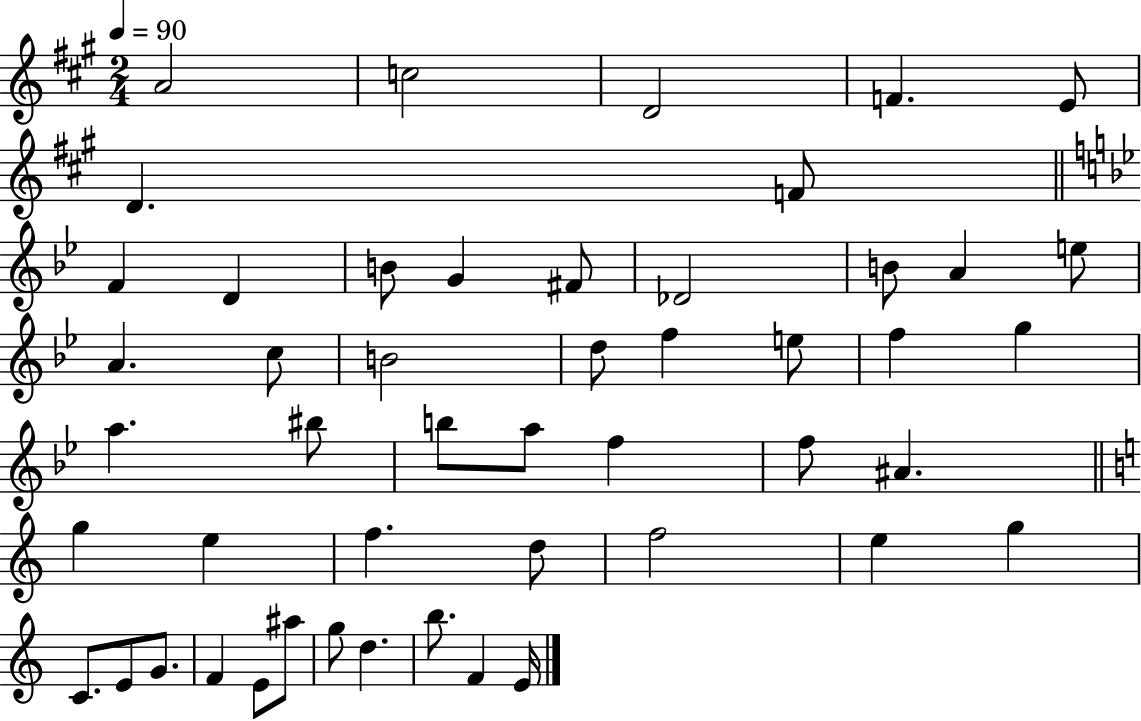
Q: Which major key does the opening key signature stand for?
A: A major